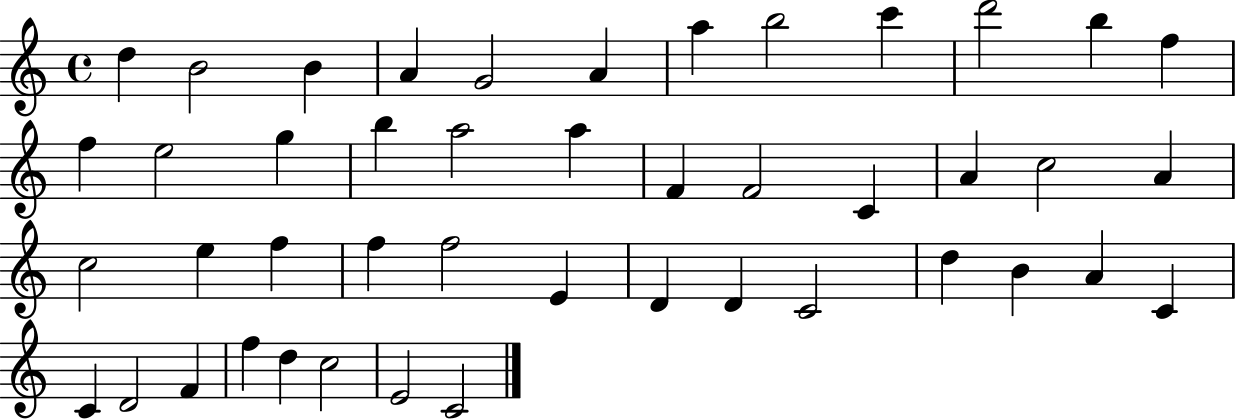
D5/q B4/h B4/q A4/q G4/h A4/q A5/q B5/h C6/q D6/h B5/q F5/q F5/q E5/h G5/q B5/q A5/h A5/q F4/q F4/h C4/q A4/q C5/h A4/q C5/h E5/q F5/q F5/q F5/h E4/q D4/q D4/q C4/h D5/q B4/q A4/q C4/q C4/q D4/h F4/q F5/q D5/q C5/h E4/h C4/h